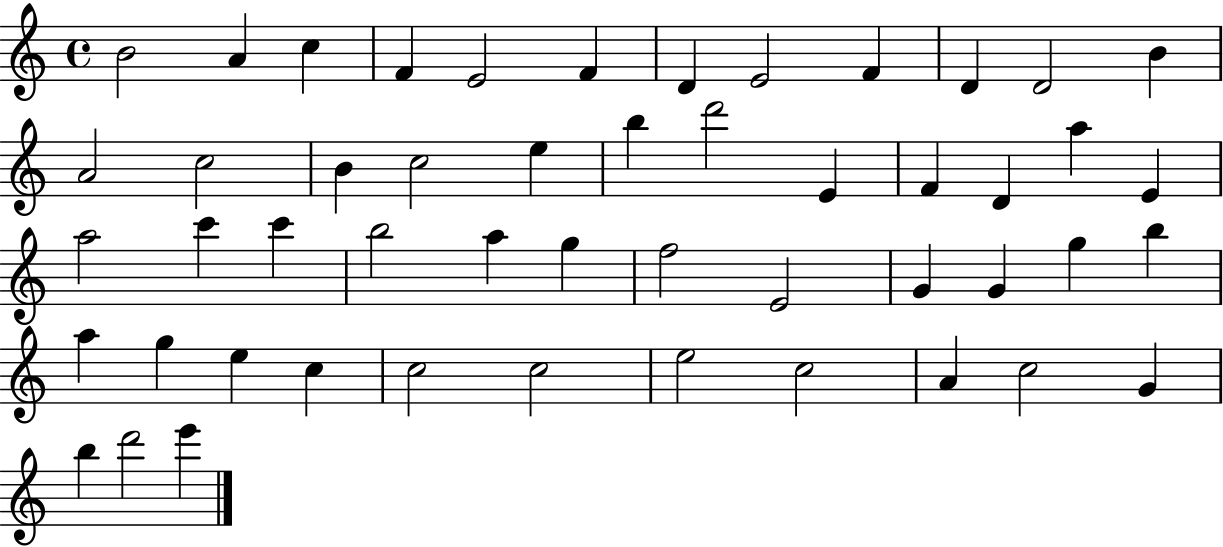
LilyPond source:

{
  \clef treble
  \time 4/4
  \defaultTimeSignature
  \key c \major
  b'2 a'4 c''4 | f'4 e'2 f'4 | d'4 e'2 f'4 | d'4 d'2 b'4 | \break a'2 c''2 | b'4 c''2 e''4 | b''4 d'''2 e'4 | f'4 d'4 a''4 e'4 | \break a''2 c'''4 c'''4 | b''2 a''4 g''4 | f''2 e'2 | g'4 g'4 g''4 b''4 | \break a''4 g''4 e''4 c''4 | c''2 c''2 | e''2 c''2 | a'4 c''2 g'4 | \break b''4 d'''2 e'''4 | \bar "|."
}